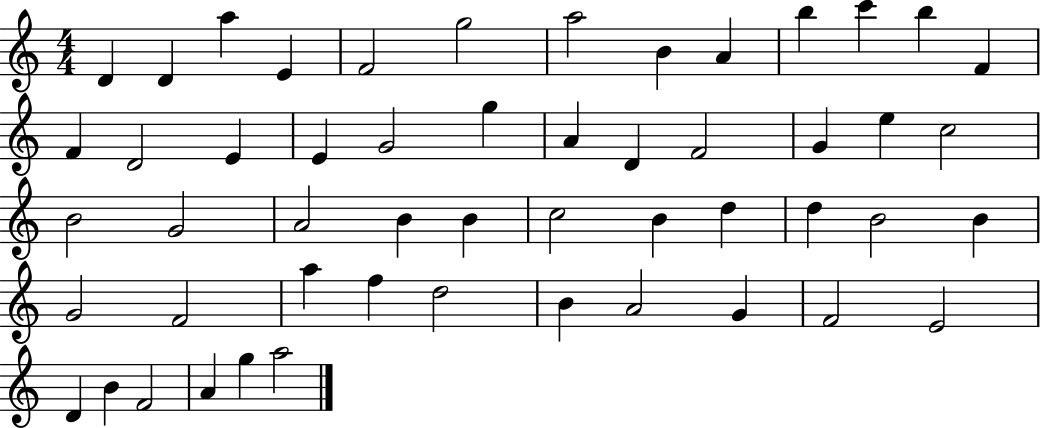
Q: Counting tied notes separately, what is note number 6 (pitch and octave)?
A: G5